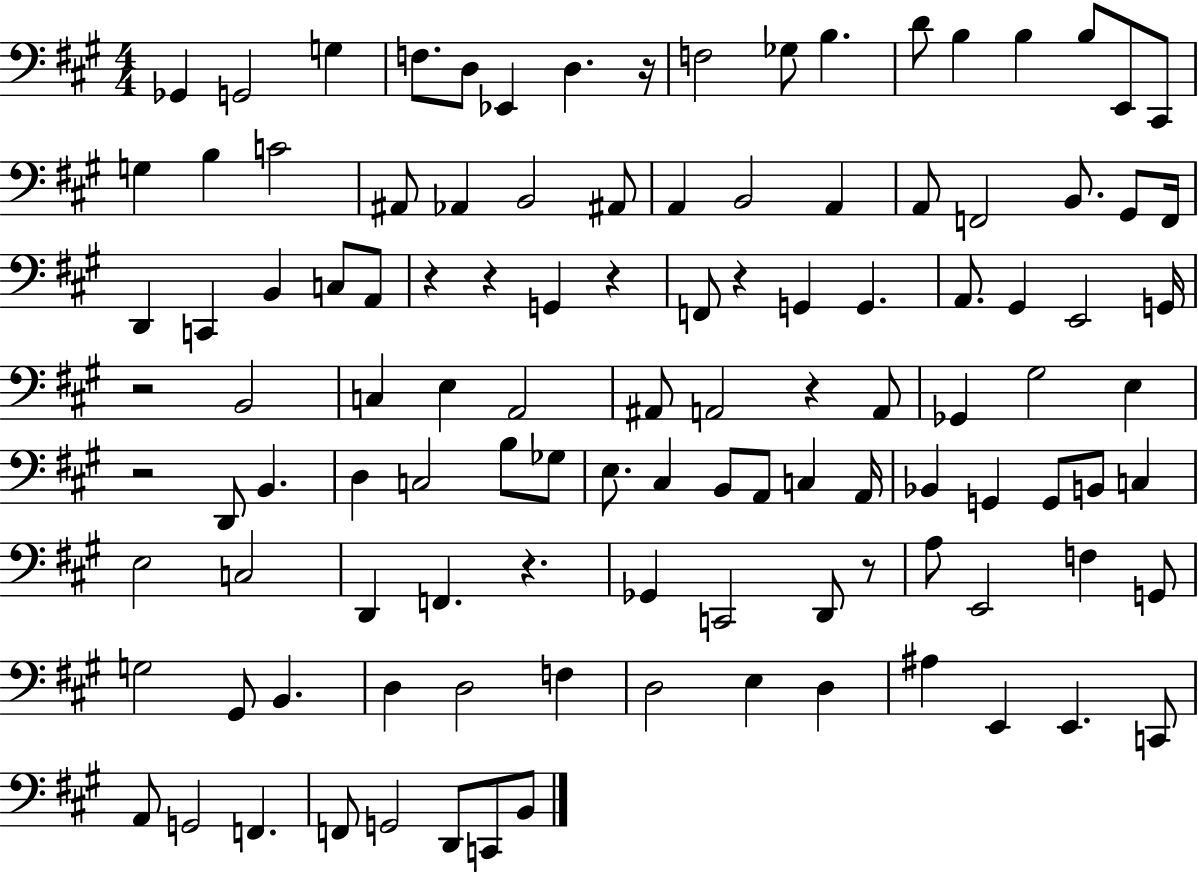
Gb2/q G2/h G3/q F3/e. D3/e Eb2/q D3/q. R/s F3/h Gb3/e B3/q. D4/e B3/q B3/q B3/e E2/e C#2/e G3/q B3/q C4/h A#2/e Ab2/q B2/h A#2/e A2/q B2/h A2/q A2/e F2/h B2/e. G#2/e F2/s D2/q C2/q B2/q C3/e A2/e R/q R/q G2/q R/q F2/e R/q G2/q G2/q. A2/e. G#2/q E2/h G2/s R/h B2/h C3/q E3/q A2/h A#2/e A2/h R/q A2/e Gb2/q G#3/h E3/q R/h D2/e B2/q. D3/q C3/h B3/e Gb3/e E3/e. C#3/q B2/e A2/e C3/q A2/s Bb2/q G2/q G2/e B2/e C3/q E3/h C3/h D2/q F2/q. R/q. Gb2/q C2/h D2/e R/e A3/e E2/h F3/q G2/e G3/h G#2/e B2/q. D3/q D3/h F3/q D3/h E3/q D3/q A#3/q E2/q E2/q. C2/e A2/e G2/h F2/q. F2/e G2/h D2/e C2/e B2/e